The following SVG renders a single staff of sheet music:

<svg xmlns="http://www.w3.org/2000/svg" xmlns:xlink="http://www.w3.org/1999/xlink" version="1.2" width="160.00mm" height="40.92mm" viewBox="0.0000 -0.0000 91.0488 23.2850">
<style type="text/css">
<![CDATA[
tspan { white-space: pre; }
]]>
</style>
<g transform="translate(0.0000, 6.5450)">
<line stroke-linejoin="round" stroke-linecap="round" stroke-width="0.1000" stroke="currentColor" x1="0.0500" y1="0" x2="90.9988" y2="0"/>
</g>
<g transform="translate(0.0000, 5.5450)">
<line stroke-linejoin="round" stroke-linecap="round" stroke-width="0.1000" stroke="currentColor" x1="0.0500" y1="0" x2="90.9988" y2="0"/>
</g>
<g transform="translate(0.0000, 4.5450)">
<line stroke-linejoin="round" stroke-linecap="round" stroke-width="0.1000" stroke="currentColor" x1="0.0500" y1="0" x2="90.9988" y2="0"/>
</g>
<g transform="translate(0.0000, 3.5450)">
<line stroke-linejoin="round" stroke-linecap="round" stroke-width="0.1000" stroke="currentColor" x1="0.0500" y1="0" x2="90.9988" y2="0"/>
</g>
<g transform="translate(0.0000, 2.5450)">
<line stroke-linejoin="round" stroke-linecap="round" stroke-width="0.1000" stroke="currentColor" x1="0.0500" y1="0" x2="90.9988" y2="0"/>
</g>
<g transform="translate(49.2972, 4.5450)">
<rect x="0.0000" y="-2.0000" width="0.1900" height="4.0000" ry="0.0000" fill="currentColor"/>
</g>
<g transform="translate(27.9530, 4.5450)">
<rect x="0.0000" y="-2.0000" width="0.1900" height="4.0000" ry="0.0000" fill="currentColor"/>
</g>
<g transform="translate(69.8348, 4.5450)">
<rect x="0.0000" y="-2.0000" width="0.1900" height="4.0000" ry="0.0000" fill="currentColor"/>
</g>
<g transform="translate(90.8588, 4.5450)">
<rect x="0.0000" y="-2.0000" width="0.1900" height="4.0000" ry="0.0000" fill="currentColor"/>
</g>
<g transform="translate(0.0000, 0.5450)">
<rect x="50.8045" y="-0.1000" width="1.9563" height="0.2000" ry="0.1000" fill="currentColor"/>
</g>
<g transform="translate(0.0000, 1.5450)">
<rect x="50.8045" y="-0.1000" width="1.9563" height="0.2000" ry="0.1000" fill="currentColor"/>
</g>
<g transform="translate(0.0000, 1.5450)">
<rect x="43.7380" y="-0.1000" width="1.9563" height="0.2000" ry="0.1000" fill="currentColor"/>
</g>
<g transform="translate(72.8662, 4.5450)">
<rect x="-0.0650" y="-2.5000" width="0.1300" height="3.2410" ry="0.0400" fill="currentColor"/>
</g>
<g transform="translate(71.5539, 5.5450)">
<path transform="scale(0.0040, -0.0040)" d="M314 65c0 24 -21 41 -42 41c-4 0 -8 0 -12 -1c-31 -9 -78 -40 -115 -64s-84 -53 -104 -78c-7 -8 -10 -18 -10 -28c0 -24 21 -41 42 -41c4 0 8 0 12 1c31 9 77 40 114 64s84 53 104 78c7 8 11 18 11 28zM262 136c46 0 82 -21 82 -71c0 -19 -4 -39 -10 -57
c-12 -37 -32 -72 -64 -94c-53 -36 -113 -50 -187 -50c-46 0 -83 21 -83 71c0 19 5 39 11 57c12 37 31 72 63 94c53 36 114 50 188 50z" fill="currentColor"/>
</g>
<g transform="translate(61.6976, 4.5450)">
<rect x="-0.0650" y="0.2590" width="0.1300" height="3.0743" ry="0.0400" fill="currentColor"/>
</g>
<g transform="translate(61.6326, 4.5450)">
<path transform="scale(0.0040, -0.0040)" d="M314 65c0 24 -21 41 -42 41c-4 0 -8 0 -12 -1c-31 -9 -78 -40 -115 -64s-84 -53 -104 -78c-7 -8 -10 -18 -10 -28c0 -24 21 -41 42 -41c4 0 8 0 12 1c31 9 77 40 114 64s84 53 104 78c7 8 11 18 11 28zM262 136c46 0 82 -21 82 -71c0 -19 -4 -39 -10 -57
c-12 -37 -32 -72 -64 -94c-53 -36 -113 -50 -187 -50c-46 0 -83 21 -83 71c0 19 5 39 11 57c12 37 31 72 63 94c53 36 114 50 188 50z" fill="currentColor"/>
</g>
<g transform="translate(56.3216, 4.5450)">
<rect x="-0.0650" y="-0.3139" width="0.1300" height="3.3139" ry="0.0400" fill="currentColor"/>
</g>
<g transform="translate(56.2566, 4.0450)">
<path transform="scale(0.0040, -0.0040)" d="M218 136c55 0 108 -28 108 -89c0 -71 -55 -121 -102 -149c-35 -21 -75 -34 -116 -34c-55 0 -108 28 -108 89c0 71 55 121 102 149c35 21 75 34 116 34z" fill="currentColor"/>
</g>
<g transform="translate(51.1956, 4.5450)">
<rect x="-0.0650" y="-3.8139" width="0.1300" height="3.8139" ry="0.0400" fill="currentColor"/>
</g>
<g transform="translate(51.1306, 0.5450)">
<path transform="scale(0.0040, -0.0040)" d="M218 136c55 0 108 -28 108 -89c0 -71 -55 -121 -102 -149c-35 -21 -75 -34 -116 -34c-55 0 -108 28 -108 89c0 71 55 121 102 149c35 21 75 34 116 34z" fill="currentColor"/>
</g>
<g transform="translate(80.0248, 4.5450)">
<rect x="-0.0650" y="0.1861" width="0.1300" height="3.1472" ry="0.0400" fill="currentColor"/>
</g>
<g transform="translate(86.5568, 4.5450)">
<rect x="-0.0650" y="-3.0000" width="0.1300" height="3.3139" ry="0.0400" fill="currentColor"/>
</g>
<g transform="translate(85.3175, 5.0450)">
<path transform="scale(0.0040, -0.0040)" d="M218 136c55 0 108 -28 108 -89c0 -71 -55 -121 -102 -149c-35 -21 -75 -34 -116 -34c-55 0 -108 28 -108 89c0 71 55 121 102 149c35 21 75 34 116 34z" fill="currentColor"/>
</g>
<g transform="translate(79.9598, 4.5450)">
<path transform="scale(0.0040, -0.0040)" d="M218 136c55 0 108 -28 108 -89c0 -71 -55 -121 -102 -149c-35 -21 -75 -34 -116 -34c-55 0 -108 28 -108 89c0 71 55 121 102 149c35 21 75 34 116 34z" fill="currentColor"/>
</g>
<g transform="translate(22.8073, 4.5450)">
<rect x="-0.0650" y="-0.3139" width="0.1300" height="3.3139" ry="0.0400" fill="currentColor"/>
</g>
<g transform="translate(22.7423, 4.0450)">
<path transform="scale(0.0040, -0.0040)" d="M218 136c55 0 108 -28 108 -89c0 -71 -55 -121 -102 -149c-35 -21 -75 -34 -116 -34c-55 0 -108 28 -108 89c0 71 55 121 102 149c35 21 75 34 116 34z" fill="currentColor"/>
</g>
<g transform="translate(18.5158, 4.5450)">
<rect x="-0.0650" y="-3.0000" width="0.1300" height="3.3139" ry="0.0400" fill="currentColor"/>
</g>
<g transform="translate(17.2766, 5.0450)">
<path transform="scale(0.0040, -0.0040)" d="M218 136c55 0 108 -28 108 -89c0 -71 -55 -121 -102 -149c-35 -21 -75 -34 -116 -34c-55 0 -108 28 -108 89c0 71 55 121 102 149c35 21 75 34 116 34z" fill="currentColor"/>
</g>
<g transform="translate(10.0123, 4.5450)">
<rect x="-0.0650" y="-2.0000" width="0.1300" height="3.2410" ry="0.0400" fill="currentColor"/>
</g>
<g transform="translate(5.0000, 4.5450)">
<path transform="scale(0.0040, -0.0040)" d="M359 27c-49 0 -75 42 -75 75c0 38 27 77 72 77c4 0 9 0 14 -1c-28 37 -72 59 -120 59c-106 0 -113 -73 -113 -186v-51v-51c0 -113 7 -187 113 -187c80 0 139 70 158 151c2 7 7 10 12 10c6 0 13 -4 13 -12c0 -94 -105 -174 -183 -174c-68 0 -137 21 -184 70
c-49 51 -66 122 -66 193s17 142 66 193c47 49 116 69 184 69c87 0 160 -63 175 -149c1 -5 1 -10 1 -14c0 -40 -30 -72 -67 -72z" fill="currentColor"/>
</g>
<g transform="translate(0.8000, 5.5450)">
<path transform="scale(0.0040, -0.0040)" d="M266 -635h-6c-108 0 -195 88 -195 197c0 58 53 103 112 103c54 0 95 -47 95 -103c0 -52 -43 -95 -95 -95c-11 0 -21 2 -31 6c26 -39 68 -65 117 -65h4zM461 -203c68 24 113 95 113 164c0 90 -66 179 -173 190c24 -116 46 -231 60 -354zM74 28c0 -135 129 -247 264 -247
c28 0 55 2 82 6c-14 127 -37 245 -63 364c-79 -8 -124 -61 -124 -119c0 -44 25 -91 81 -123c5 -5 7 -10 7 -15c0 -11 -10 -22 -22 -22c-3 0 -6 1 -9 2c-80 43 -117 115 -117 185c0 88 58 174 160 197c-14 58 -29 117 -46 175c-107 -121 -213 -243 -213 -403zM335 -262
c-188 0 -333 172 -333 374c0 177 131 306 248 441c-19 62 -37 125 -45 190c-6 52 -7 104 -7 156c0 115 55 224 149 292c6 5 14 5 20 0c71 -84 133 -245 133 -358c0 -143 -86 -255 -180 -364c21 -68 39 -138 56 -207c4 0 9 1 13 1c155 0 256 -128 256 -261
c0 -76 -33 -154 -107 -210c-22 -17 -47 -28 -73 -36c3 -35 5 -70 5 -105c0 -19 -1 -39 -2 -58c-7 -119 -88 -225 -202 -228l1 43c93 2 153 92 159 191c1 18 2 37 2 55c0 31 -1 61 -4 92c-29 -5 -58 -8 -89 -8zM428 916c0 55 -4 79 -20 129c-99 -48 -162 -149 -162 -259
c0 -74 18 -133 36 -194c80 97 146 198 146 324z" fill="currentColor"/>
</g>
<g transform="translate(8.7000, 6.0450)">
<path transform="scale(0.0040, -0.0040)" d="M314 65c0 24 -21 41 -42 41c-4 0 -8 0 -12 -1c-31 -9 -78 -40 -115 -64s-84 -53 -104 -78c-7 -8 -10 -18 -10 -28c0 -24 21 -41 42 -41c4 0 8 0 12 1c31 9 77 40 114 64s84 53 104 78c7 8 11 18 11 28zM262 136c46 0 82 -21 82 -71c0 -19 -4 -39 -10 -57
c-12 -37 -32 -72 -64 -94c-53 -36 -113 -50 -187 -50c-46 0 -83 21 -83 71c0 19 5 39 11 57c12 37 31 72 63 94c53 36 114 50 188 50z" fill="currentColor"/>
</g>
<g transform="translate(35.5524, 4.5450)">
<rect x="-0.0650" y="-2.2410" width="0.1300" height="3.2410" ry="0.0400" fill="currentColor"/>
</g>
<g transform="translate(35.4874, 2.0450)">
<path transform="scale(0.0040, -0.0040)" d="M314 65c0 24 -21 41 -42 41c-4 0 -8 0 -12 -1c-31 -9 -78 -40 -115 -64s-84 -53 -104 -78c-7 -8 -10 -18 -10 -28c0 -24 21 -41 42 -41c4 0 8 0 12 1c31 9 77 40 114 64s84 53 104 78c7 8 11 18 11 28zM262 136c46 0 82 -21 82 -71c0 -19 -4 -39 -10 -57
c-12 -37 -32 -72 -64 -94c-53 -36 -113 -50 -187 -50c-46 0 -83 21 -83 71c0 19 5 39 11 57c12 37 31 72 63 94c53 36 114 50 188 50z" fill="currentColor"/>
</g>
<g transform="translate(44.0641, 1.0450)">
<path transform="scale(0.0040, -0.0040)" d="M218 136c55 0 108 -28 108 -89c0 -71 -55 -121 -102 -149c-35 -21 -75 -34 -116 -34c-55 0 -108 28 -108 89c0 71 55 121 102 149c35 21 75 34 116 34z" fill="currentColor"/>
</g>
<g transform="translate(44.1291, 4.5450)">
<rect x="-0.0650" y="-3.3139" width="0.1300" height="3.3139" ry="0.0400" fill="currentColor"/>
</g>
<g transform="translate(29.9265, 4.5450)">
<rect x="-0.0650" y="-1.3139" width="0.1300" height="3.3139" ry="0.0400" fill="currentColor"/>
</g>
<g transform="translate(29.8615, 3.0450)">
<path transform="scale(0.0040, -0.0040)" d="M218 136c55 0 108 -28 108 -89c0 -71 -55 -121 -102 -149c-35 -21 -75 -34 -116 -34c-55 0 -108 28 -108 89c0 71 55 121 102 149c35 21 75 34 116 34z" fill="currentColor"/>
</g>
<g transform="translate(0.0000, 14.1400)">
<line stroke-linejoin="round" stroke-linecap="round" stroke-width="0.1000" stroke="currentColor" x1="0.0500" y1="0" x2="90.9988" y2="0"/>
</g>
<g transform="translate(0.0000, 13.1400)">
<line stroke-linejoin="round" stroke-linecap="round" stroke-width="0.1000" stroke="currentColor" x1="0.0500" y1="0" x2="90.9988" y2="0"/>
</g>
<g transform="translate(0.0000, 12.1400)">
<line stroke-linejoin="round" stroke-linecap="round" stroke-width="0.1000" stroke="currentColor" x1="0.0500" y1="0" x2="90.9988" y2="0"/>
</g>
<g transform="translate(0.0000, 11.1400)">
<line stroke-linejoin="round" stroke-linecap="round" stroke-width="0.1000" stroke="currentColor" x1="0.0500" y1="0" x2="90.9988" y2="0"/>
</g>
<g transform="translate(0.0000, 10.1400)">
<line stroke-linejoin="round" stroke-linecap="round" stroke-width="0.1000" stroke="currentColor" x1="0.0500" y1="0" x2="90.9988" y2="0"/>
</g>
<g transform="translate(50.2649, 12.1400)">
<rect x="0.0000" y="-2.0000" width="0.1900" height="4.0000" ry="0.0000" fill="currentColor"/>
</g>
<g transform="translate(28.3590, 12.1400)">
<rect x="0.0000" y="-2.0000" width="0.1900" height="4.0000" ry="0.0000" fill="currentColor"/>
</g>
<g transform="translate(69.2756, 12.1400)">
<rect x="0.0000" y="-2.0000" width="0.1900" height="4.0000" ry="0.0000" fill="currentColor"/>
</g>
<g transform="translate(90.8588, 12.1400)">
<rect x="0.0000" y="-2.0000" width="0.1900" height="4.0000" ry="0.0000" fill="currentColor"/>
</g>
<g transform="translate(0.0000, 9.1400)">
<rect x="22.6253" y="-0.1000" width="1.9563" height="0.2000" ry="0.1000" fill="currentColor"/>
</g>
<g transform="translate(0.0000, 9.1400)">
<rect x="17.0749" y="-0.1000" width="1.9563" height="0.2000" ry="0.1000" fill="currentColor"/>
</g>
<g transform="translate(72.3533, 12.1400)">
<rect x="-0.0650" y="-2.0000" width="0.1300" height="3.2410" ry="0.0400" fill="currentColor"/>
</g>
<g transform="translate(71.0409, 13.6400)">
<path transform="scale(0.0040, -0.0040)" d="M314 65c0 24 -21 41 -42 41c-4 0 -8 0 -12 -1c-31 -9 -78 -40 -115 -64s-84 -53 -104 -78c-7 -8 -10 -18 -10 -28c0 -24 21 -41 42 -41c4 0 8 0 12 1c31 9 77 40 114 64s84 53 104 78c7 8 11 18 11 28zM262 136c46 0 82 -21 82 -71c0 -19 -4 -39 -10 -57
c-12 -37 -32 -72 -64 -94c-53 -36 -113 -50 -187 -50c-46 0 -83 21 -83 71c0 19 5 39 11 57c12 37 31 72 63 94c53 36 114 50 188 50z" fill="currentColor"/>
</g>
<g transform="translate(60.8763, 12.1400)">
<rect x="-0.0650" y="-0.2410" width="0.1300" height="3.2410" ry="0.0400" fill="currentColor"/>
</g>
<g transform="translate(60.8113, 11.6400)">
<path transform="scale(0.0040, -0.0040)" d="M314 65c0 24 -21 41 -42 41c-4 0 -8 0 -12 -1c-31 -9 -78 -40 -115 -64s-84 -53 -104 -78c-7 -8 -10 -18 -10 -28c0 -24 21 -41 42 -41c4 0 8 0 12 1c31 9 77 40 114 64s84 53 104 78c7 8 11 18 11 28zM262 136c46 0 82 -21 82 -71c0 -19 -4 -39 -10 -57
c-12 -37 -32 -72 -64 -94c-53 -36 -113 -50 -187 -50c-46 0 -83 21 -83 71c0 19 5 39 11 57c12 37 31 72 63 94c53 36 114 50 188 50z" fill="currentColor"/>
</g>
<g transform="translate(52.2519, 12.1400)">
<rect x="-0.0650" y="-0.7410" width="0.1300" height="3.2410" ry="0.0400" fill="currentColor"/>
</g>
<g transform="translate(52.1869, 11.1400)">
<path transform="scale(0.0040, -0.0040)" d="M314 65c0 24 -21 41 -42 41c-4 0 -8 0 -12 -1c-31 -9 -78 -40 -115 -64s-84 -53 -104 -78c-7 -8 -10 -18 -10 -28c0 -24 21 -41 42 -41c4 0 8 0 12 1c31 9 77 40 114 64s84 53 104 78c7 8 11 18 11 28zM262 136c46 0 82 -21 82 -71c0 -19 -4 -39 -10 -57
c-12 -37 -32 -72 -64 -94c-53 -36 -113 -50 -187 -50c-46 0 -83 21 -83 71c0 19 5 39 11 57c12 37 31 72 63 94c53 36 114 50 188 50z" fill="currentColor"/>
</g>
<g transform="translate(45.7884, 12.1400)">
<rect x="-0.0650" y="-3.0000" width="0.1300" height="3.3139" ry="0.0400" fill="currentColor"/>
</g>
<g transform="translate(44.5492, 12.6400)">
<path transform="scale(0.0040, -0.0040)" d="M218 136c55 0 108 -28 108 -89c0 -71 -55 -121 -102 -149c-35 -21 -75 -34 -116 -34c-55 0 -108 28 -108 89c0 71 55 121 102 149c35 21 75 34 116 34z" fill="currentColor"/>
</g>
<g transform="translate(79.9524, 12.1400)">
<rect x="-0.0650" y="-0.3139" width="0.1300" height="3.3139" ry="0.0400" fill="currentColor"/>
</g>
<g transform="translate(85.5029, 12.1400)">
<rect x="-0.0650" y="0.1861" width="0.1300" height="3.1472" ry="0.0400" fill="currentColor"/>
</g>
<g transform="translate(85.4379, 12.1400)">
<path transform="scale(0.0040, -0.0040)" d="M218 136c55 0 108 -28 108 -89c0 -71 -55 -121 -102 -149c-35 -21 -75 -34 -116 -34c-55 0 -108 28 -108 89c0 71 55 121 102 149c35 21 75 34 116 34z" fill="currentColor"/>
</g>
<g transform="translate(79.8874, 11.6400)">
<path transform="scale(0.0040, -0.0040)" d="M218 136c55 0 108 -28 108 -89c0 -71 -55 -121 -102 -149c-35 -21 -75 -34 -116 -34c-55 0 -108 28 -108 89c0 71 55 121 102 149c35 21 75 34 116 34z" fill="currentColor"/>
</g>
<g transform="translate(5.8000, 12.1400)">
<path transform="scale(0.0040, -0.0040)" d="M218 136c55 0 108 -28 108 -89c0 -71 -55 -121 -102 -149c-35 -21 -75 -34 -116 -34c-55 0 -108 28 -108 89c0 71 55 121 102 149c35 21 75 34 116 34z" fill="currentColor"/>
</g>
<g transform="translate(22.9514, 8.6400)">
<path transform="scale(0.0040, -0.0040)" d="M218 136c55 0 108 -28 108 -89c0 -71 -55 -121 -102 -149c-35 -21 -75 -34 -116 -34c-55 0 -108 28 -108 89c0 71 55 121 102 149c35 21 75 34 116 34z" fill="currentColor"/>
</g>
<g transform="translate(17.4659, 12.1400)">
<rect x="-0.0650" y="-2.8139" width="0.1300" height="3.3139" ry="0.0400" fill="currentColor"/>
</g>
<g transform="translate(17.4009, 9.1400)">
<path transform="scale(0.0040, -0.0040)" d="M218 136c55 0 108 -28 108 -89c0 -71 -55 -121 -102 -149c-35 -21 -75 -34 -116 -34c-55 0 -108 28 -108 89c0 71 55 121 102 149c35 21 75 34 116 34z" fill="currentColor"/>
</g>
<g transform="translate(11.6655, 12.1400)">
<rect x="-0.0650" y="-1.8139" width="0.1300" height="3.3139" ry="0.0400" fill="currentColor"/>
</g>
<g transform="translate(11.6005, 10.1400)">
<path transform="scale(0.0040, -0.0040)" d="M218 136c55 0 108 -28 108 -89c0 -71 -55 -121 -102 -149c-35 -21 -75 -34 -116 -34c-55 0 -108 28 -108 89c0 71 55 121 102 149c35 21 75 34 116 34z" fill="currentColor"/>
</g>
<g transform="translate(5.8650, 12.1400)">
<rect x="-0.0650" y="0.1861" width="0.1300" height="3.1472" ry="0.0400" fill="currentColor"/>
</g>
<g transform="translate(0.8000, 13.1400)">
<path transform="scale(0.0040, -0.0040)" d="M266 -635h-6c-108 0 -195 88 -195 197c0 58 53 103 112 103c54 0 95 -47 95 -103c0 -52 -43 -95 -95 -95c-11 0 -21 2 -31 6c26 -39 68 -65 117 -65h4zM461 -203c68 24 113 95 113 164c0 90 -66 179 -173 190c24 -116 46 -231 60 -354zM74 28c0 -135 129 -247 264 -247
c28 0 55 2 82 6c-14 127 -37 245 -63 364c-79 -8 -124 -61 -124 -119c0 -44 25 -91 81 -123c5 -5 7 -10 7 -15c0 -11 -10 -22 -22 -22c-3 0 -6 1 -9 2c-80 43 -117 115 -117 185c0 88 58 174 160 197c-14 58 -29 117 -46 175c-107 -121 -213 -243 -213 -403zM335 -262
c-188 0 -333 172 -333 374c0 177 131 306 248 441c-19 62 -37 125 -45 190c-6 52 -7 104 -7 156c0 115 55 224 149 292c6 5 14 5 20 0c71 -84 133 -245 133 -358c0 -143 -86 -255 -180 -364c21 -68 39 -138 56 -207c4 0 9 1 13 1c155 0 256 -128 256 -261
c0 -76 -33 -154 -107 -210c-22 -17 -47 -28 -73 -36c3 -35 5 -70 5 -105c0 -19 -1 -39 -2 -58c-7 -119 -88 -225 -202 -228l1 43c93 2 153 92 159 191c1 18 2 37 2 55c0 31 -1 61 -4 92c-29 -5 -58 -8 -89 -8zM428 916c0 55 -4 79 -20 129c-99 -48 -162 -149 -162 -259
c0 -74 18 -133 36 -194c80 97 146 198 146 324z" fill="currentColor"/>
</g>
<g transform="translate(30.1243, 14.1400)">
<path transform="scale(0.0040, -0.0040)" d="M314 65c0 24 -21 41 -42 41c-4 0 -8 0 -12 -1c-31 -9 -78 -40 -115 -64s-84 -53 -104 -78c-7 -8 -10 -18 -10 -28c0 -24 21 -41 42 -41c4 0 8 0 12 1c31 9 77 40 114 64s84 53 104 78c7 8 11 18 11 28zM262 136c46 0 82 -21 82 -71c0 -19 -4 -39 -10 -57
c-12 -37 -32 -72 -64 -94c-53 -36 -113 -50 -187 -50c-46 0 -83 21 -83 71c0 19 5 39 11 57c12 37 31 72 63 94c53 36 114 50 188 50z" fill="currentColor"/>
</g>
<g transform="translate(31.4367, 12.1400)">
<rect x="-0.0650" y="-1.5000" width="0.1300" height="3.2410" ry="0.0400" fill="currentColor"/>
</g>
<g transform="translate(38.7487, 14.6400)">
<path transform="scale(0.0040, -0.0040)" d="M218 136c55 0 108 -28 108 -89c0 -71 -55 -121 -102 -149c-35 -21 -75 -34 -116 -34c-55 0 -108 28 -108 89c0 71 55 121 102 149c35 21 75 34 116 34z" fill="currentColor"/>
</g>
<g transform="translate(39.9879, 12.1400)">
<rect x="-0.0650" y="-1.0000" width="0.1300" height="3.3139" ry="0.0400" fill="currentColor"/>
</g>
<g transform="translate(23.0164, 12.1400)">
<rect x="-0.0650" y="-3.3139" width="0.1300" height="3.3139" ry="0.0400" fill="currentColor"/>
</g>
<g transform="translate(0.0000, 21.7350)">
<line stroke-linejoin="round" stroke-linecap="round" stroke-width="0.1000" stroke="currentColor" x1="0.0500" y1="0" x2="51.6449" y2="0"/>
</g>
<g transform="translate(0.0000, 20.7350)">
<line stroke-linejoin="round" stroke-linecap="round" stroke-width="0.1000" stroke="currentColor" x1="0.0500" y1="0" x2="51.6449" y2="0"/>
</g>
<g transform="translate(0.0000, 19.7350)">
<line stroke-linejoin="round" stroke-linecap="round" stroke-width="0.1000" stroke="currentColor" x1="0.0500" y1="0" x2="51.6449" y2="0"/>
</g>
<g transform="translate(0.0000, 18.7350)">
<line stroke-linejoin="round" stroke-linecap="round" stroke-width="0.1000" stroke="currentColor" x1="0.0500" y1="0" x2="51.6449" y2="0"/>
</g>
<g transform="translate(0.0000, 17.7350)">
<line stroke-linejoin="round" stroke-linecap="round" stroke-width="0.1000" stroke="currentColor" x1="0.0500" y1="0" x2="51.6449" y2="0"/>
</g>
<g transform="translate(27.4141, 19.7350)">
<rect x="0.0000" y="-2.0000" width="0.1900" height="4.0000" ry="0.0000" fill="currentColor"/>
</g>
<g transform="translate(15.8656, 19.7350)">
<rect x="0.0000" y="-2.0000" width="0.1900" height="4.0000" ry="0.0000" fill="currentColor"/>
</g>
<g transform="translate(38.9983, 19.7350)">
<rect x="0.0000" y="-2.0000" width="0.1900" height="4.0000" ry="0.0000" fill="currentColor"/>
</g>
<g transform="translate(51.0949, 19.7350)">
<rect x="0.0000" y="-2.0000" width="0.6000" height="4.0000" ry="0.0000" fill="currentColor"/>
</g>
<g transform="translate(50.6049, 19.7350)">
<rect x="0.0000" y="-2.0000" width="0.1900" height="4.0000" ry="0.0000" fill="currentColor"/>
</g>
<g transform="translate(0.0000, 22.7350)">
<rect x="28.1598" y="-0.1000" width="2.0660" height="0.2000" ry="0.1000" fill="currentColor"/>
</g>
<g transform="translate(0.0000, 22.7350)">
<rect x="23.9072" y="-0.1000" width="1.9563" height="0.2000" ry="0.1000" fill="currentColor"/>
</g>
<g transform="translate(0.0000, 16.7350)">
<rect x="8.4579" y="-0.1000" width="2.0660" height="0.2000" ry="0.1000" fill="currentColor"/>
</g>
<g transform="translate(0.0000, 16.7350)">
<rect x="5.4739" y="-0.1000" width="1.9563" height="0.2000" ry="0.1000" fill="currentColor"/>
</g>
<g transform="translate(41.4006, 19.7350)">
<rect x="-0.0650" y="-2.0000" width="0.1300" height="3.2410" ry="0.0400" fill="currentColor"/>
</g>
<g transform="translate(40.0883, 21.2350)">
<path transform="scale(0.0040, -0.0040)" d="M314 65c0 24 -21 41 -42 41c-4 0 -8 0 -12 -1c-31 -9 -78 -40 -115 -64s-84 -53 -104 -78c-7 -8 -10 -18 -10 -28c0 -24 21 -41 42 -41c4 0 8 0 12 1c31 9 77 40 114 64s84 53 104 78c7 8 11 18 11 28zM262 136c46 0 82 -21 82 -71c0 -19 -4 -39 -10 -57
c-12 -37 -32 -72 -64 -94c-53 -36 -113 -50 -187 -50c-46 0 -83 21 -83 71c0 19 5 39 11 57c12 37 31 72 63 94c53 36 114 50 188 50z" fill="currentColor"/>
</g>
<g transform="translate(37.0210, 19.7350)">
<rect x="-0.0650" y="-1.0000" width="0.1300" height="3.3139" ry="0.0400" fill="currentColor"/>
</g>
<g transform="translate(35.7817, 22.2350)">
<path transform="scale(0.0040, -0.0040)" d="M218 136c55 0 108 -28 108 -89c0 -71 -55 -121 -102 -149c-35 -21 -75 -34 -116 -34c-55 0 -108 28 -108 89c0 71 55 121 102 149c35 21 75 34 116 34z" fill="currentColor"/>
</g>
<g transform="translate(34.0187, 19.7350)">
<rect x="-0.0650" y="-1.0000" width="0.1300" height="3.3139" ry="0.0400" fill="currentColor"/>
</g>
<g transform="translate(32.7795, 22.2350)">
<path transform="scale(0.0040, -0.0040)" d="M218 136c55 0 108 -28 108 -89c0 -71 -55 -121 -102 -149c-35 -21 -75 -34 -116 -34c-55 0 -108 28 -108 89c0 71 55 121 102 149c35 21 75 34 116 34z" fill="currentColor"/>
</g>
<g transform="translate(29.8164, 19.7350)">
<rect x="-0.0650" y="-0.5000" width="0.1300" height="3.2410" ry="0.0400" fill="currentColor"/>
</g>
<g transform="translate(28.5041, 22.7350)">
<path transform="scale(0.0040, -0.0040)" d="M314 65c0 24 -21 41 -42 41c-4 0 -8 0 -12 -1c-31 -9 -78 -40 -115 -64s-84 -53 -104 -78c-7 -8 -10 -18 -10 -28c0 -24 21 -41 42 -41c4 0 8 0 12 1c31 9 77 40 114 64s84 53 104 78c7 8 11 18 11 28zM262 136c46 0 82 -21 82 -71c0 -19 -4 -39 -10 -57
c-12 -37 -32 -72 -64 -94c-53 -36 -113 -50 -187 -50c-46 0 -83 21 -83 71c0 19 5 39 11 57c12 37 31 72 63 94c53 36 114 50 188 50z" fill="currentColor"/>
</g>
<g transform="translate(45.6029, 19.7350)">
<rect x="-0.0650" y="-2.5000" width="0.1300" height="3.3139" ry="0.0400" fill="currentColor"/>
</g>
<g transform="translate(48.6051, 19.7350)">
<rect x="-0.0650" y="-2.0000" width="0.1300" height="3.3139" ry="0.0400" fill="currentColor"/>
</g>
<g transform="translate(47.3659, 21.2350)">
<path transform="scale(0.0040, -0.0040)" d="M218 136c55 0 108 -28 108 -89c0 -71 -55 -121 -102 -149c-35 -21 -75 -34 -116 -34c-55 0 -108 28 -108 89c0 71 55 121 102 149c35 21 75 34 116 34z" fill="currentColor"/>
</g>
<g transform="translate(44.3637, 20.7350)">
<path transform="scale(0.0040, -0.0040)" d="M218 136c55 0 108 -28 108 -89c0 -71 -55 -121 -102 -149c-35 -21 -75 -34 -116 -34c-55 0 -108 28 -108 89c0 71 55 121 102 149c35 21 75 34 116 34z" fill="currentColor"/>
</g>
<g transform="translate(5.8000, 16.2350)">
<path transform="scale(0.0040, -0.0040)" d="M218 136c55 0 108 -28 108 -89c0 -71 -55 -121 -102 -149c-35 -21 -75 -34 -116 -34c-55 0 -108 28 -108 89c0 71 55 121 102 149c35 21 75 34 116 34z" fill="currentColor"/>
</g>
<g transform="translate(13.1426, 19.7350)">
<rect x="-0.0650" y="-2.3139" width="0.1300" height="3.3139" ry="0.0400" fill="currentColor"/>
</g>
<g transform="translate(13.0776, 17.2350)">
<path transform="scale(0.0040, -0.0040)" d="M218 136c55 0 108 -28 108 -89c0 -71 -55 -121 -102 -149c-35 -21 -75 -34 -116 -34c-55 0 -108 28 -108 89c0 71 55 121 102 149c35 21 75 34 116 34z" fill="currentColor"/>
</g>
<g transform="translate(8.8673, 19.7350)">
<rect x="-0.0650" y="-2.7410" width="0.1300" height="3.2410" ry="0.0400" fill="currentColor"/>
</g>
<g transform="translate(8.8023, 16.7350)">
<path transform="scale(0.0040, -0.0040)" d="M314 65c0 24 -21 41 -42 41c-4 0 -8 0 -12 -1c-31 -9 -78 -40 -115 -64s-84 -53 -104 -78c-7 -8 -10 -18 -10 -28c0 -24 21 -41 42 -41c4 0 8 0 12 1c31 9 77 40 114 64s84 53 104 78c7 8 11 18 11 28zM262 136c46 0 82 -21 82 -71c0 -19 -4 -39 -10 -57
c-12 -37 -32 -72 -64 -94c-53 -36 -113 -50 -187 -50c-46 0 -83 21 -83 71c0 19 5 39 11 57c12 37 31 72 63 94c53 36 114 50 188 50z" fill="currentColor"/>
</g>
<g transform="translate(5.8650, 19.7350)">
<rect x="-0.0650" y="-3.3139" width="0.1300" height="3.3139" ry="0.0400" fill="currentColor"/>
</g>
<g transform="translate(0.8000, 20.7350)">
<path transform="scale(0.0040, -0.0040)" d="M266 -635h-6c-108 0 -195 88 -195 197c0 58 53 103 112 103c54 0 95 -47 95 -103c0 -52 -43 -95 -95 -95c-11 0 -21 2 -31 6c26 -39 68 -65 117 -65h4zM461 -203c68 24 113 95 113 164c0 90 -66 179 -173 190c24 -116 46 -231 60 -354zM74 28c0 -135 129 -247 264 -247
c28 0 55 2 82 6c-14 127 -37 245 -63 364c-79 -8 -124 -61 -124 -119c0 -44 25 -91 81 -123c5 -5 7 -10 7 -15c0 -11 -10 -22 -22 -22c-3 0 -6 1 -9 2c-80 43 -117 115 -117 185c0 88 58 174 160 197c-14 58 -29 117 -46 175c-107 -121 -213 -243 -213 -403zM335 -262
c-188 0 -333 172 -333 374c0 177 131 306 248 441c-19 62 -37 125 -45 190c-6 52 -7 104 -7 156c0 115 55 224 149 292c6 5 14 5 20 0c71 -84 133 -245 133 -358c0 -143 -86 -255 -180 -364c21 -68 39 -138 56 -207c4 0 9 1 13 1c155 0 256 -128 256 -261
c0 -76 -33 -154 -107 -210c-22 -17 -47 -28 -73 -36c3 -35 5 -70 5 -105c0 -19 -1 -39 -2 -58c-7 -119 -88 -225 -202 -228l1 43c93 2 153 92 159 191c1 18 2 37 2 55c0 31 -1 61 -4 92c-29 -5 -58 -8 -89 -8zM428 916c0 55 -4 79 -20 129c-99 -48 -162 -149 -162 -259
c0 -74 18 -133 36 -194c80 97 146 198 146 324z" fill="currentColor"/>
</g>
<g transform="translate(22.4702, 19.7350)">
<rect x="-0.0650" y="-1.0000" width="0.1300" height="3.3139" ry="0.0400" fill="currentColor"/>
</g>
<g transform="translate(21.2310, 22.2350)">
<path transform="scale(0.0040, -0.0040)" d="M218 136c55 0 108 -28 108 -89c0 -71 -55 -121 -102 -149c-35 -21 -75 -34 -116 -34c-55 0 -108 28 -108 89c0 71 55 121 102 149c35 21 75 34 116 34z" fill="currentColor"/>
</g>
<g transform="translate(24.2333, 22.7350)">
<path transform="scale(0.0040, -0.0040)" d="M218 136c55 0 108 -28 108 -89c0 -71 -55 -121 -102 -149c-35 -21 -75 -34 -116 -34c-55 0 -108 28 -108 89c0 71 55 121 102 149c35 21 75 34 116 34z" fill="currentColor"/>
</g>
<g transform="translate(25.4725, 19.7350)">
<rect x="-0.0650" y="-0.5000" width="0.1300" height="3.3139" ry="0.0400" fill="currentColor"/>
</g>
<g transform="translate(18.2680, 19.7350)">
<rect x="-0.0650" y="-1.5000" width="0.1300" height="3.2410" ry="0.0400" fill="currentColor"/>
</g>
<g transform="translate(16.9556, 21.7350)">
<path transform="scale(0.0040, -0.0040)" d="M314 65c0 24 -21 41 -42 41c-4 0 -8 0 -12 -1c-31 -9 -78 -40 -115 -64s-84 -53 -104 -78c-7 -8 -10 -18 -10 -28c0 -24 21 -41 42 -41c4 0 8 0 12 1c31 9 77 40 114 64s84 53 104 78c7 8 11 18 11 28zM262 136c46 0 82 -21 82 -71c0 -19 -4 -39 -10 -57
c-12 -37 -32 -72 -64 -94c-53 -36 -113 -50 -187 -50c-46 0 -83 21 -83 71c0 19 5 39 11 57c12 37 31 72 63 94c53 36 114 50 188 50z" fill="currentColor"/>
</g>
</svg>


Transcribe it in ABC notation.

X:1
T:
M:C
L:1/8
K:C
F4 A2 c2 | e2 g4 b2 | c'2 c2 B4 | G4 B2 A2 |
B2 f2 a2 b2 | E4 D2 A2 | d4 c4 | F4 c2 B2 |
b2 a4 g2 | E4 D2 C2 | C4 D2 D2 | F4 G2 F2 |]